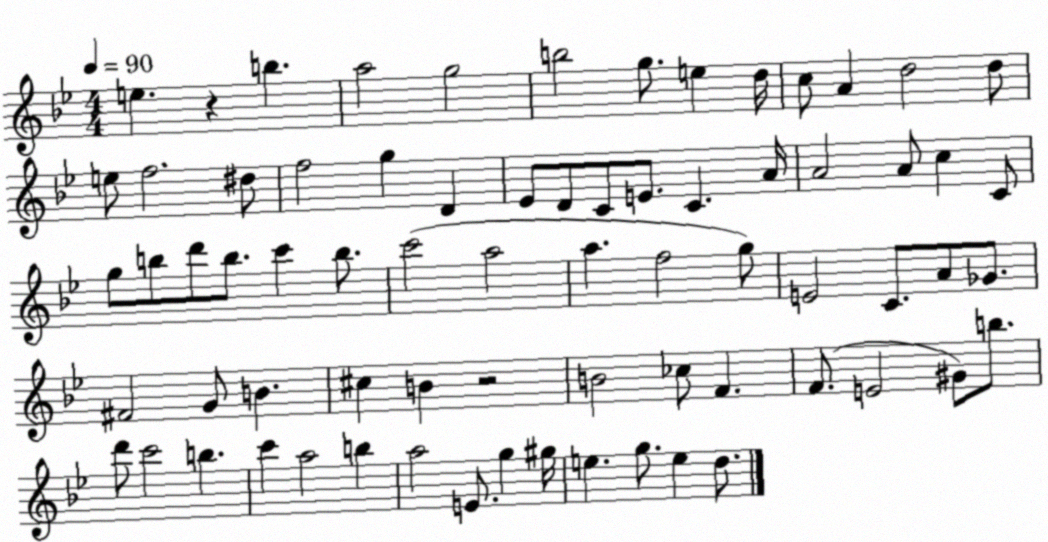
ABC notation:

X:1
T:
M:4/4
L:1/8
Q:1/4=90
K:Bb
=e3 z2 =b3 | a4 g4 | =b4 g3/2 =e2 d/2 | c A2 d4 d |
=e f6 ^d | f4 g2 D2 | E D C =E3/2 C3 A/2 | A4 A c2 C |
g =b d' =b3/2 c'2 =b3/2 | (c'4 a4 | a3 f4 g) | =E4 C3/2 A _G3/2 |
^F4 G =B3 | ^c2 =B2 z4 | =B4 _c F3 | (F3/2 =E4 ^G) =b3/2 |
d' c'4 =b3 | c'2 a4 =b2 | a4 =E3/2 g2 ^g/2 | =e3 g3/2 =e2 d3/2 |]